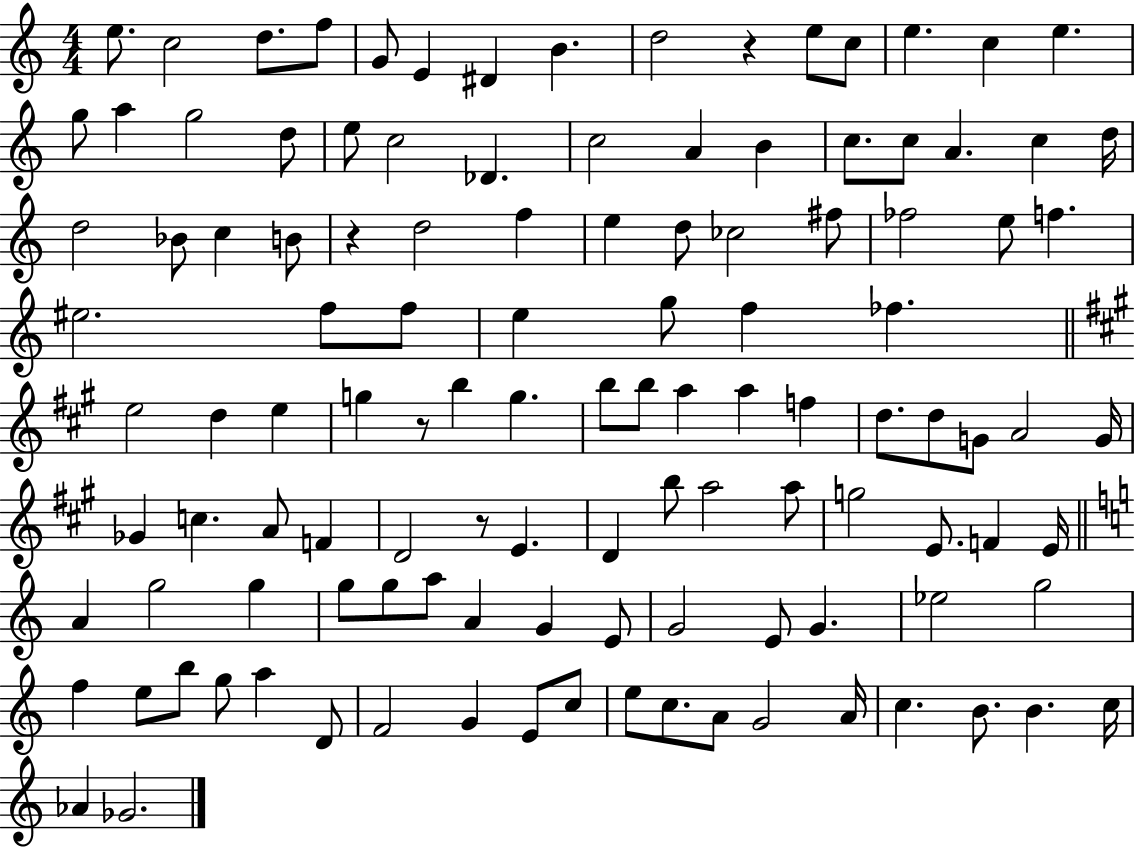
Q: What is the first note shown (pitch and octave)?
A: E5